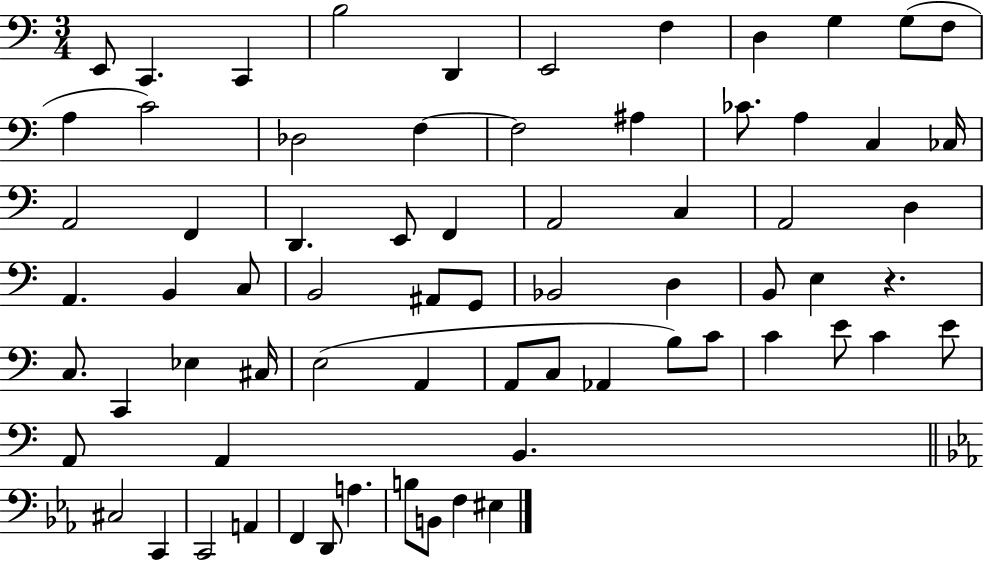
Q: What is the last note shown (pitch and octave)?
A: E#3